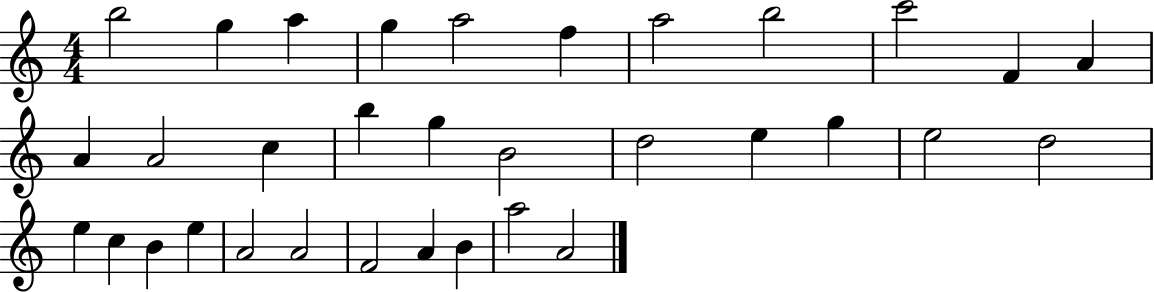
{
  \clef treble
  \numericTimeSignature
  \time 4/4
  \key c \major
  b''2 g''4 a''4 | g''4 a''2 f''4 | a''2 b''2 | c'''2 f'4 a'4 | \break a'4 a'2 c''4 | b''4 g''4 b'2 | d''2 e''4 g''4 | e''2 d''2 | \break e''4 c''4 b'4 e''4 | a'2 a'2 | f'2 a'4 b'4 | a''2 a'2 | \break \bar "|."
}